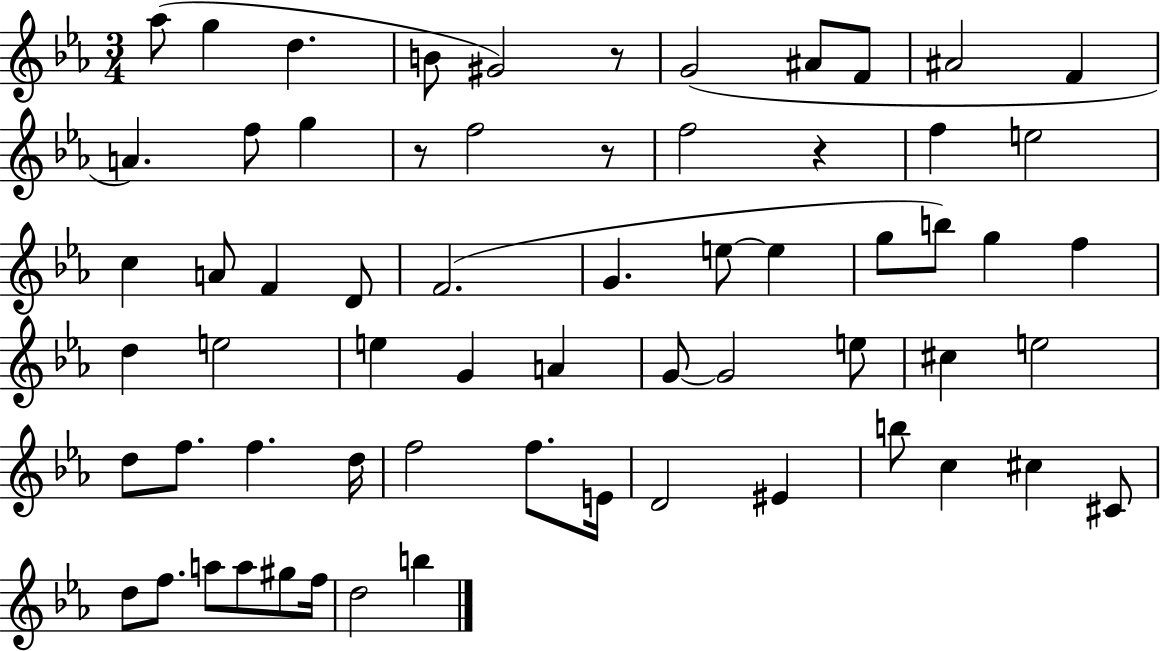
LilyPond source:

{
  \clef treble
  \numericTimeSignature
  \time 3/4
  \key ees \major
  aes''8( g''4 d''4. | b'8 gis'2) r8 | g'2( ais'8 f'8 | ais'2 f'4 | \break a'4.) f''8 g''4 | r8 f''2 r8 | f''2 r4 | f''4 e''2 | \break c''4 a'8 f'4 d'8 | f'2.( | g'4. e''8~ e''4 | g''8 b''8) g''4 f''4 | \break d''4 e''2 | e''4 g'4 a'4 | g'8~ g'2 e''8 | cis''4 e''2 | \break d''8 f''8. f''4. d''16 | f''2 f''8. e'16 | d'2 eis'4 | b''8 c''4 cis''4 cis'8 | \break d''8 f''8. a''8 a''8 gis''8 f''16 | d''2 b''4 | \bar "|."
}